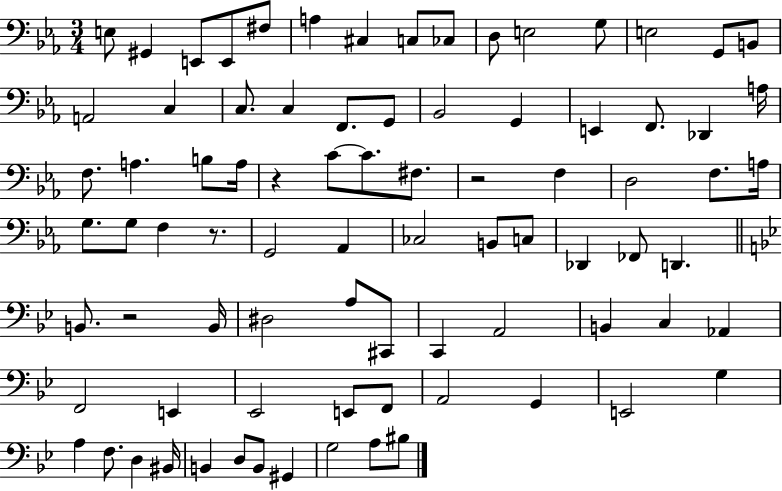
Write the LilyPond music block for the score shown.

{
  \clef bass
  \numericTimeSignature
  \time 3/4
  \key ees \major
  e8 gis,4 e,8 e,8 fis8 | a4 cis4 c8 ces8 | d8 e2 g8 | e2 g,8 b,8 | \break a,2 c4 | c8. c4 f,8. g,8 | bes,2 g,4 | e,4 f,8. des,4 a16 | \break f8. a4. b8 a16 | r4 c'8~ c'8. fis8. | r2 f4 | d2 f8. a16 | \break g8. g8 f4 r8. | g,2 aes,4 | ces2 b,8 c8 | des,4 fes,8 d,4. | \break \bar "||" \break \key bes \major b,8. r2 b,16 | dis2 a8 cis,8 | c,4 a,2 | b,4 c4 aes,4 | \break f,2 e,4 | ees,2 e,8 f,8 | a,2 g,4 | e,2 g4 | \break a4 f8. d4 bis,16 | b,4 d8 b,8 gis,4 | g2 a8 bis8 | \bar "|."
}